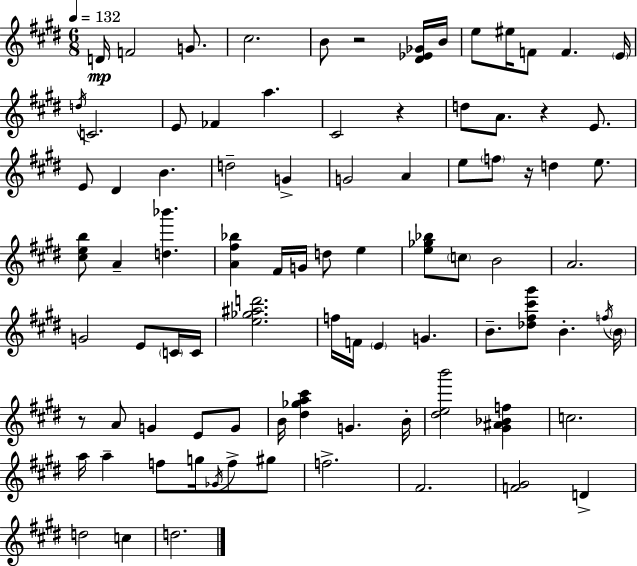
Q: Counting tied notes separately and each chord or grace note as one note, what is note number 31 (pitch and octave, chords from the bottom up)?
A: D5